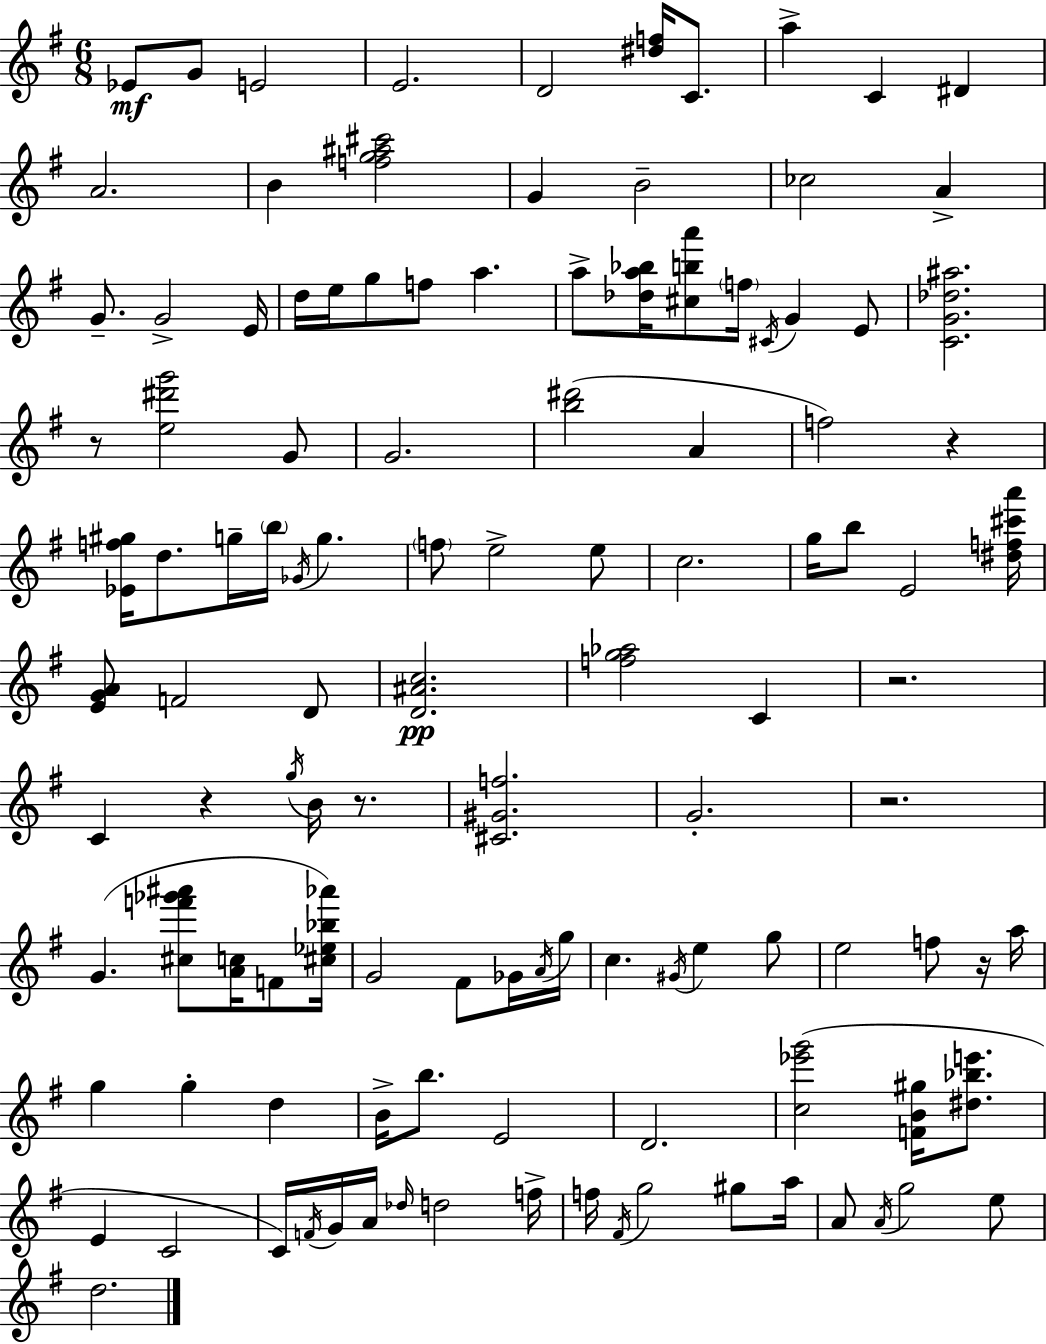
{
  \clef treble
  \numericTimeSignature
  \time 6/8
  \key g \major
  ees'8\mf g'8 e'2 | e'2. | d'2 <dis'' f''>16 c'8. | a''4-> c'4 dis'4 | \break a'2. | b'4 <f'' g'' ais'' cis'''>2 | g'4 b'2-- | ces''2 a'4-> | \break g'8.-- g'2-> e'16 | d''16 e''16 g''8 f''8 a''4. | a''8-> <des'' a'' bes''>16 <cis'' b'' a'''>8 \parenthesize f''16 \acciaccatura { cis'16 } g'4 e'8 | <c' g' des'' ais''>2. | \break r8 <e'' dis''' g'''>2 g'8 | g'2. | <b'' dis'''>2( a'4 | f''2) r4 | \break <ees' f'' gis''>16 d''8. g''16-- \parenthesize b''16 \acciaccatura { ges'16 } g''4. | \parenthesize f''8 e''2-> e''8 | c''2. | g''16 b''8 e'2 <dis'' f'' cis''' a'''>16 | \break <e' g' a'>8 f'2 d'8 | <d' ais' c''>2.\pp | <f'' g'' aes''>2 c'4 | r2. | \break c'4 r4 \acciaccatura { g''16 } b'16 r8. | <cis' gis' f''>2. | g'2.-. | r2. | \break g'4.( <cis'' f''' ges''' ais'''>8 <a' c''>16 f'8 <cis'' ees'' bes'' aes'''>16) | g'2 fis'8 ges'16 \acciaccatura { a'16 } g''16 | c''4. \acciaccatura { gis'16 } e''4 g''8 | e''2 f''8 r16 a''16 | \break g''4 g''4-. d''4 | b'16-> b''8. e'2 | d'2. | <c'' ees''' g'''>2( <f' b' gis''>16 <dis'' bes'' e'''>8. | \break e'4 c'2 | c'16) \acciaccatura { f'16 } g'16 a'16 \grace { des''16 } d''2 f''16-> | f''16 \acciaccatura { fis'16 } g''2 gis''8 a''16 | a'8 \acciaccatura { a'16 } g''2 e''8 | \break d''2. | \bar "|."
}